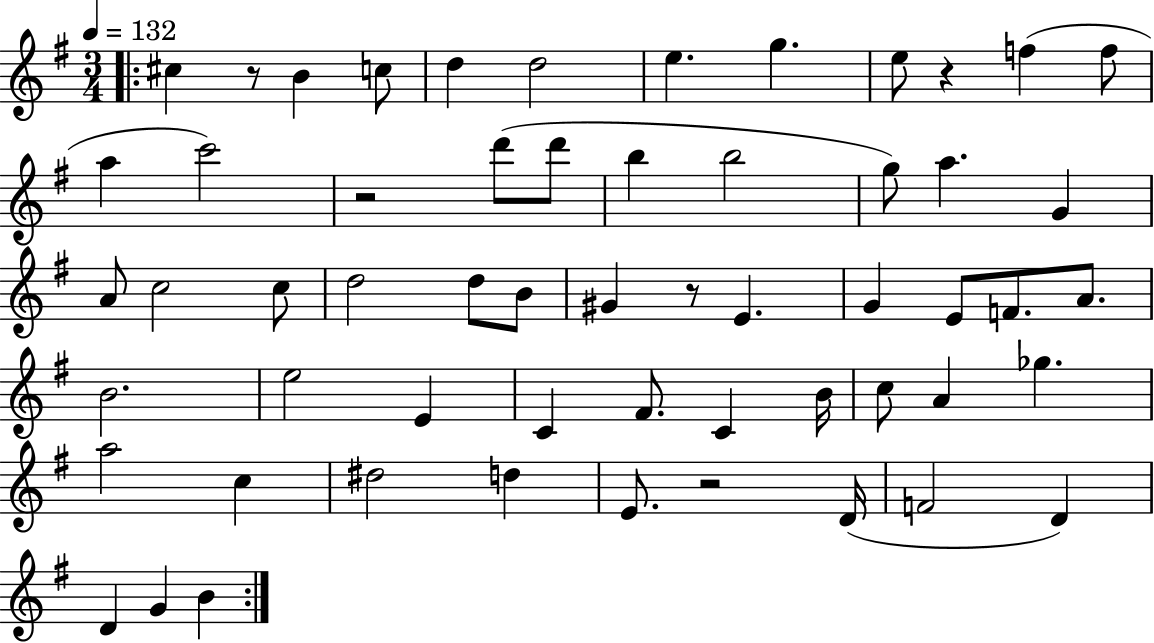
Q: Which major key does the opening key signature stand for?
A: G major